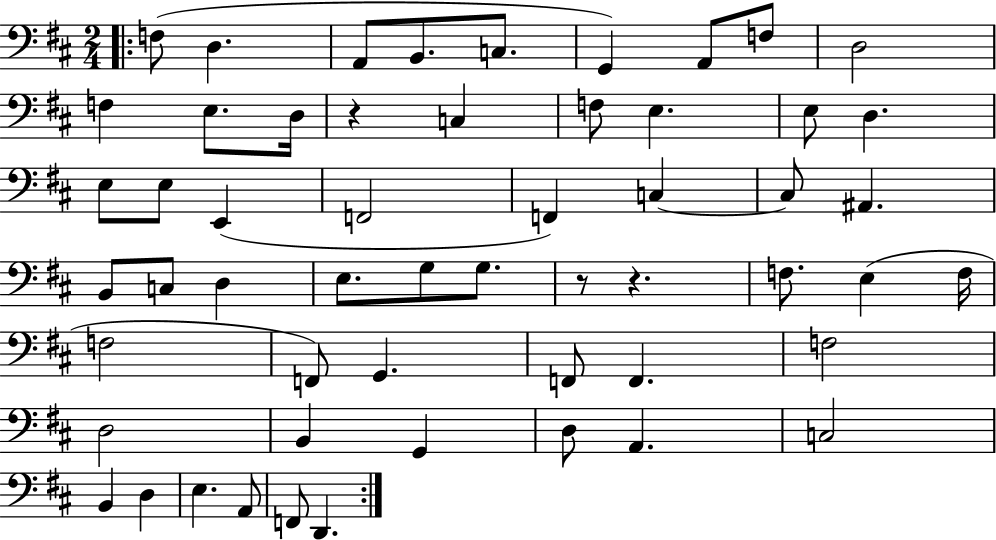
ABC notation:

X:1
T:
M:2/4
L:1/8
K:D clef=bass
|: (=F, D,3 | A,, B,,3/2 =C,3/2 | G,,2) A,, =F, | D,4 |
=F,2 E,3/2 D,/2 | z2 =C,2 | =F, E,3 | E, D,3 |
E, E, (E,,2 | =F,,4 | =F,,2) =C,2- | =C, ^A,,3 |
B,, =C, D,2 | E,3/2 G, G,3/2 | z z3 | =F,3/2 (E,2 =F,/2 |
=F,4 | =F,,) G,,3 | =F,, =F,,3 | =F,4 |
D,4 | B,,2 G,,2 | D, A,,3 | =C,4 |
B,,2 D,2 | E,3 A,, | =F,, D,,3 :|